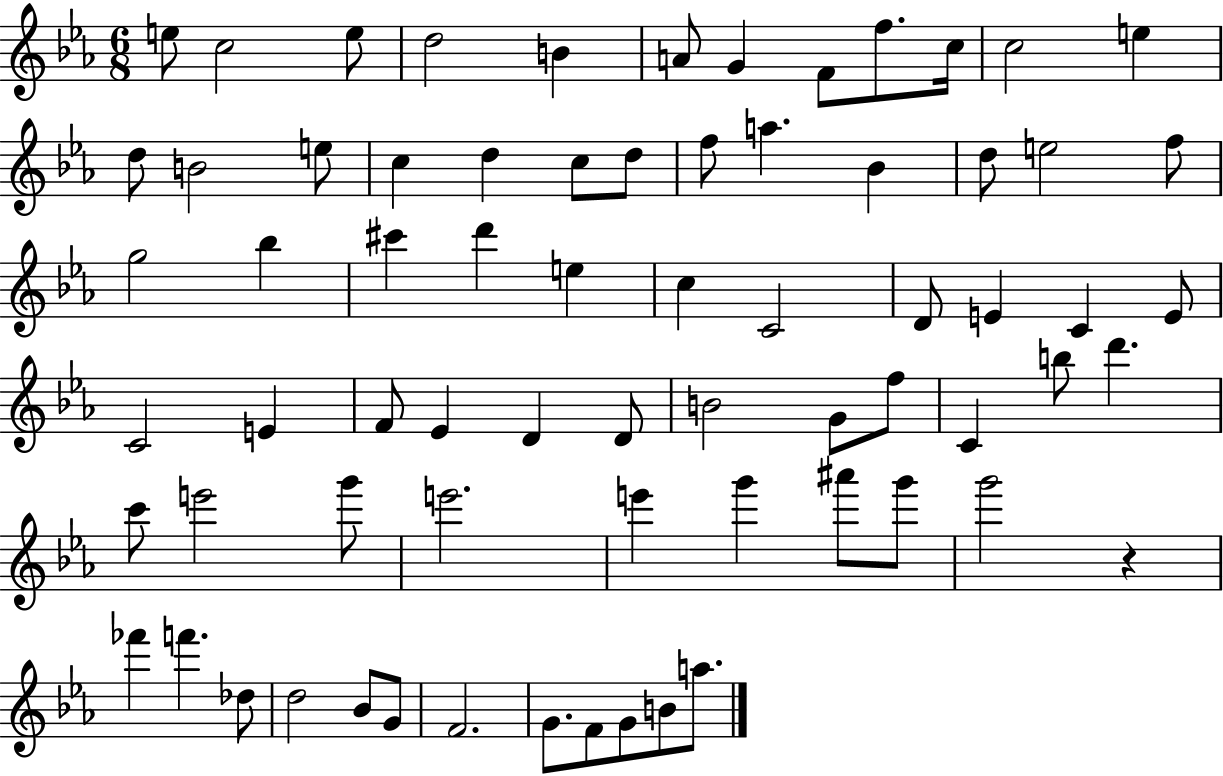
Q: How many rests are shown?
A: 1